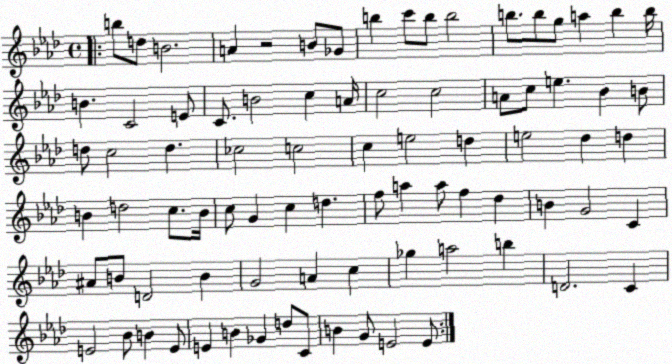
X:1
T:
M:C
L:1/8
K:Ab
|: =b =d =B6 | =A2 z4 =B _G | =b2 c' =b =b4 | =b3/2 =b g =a2 =b2 =b/2 |
=B3 C4 =E | C3/2 =B4 c2 =A/2 | c4 c4 | =A c =e3 B2 =B |
=d c4 =d3 | _c4 =c4 | c2 =e4 =d2 | =e4 d2 =d2 |
=B2 =d4 c3/2 =B/2 | c G2 c2 =d3 | f =a2 =a f2 d2 | =B2 G4 C2 |
^A =B =D4 =B2 | G4 =A2 c2 | _g2 =a4 =b2 | =D6 C2 |
=E4 B =B2 =E | =E2 =B2 _G2 =d C | =B2 G =E4 =E :|